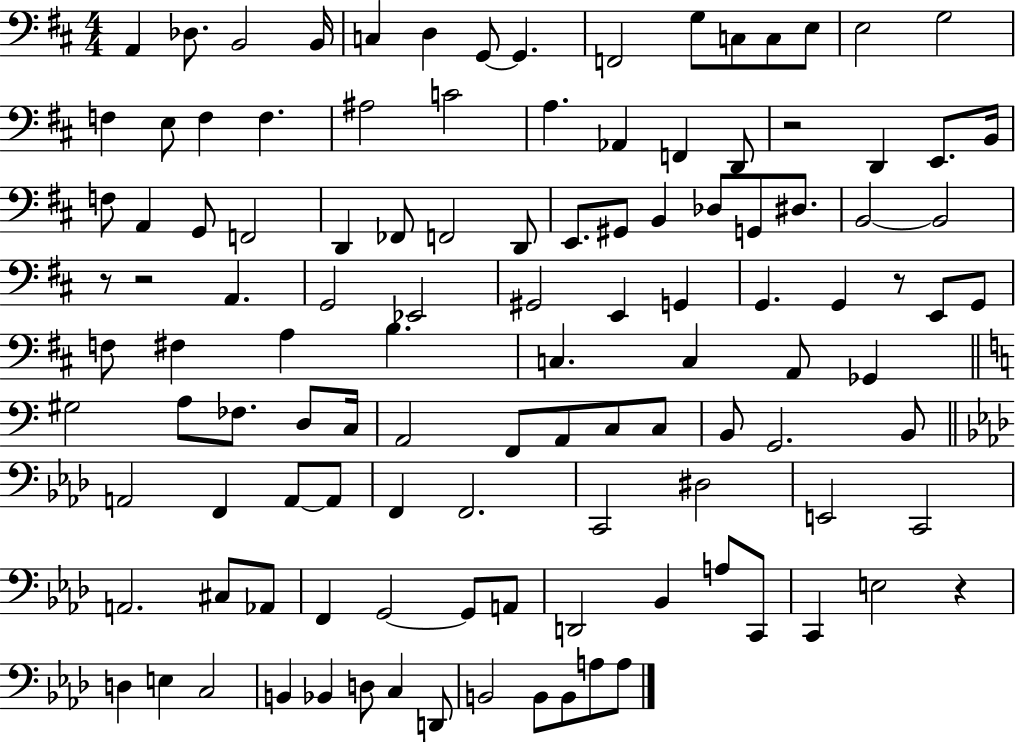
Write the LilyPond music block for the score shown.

{
  \clef bass
  \numericTimeSignature
  \time 4/4
  \key d \major
  a,4 des8. b,2 b,16 | c4 d4 g,8~ g,4. | f,2 g8 c8 c8 e8 | e2 g2 | \break f4 e8 f4 f4. | ais2 c'2 | a4. aes,4 f,4 d,8 | r2 d,4 e,8. b,16 | \break f8 a,4 g,8 f,2 | d,4 fes,8 f,2 d,8 | e,8. gis,8 b,4 des8 g,8 dis8. | b,2~ b,2 | \break r8 r2 a,4. | g,2 ees,2 | gis,2 e,4 g,4 | g,4. g,4 r8 e,8 g,8 | \break f8 fis4 a4 b4. | c4. c4 a,8 ges,4 | \bar "||" \break \key c \major gis2 a8 fes8. d8 c16 | a,2 f,8 a,8 c8 c8 | b,8 g,2. b,8 | \bar "||" \break \key aes \major a,2 f,4 a,8~ a,8 | f,4 f,2. | c,2 dis2 | e,2 c,2 | \break a,2. cis8 aes,8 | f,4 g,2~ g,8 a,8 | d,2 bes,4 a8 c,8 | c,4 e2 r4 | \break d4 e4 c2 | b,4 bes,4 d8 c4 d,8 | b,2 b,8 b,8 a8 a8 | \bar "|."
}